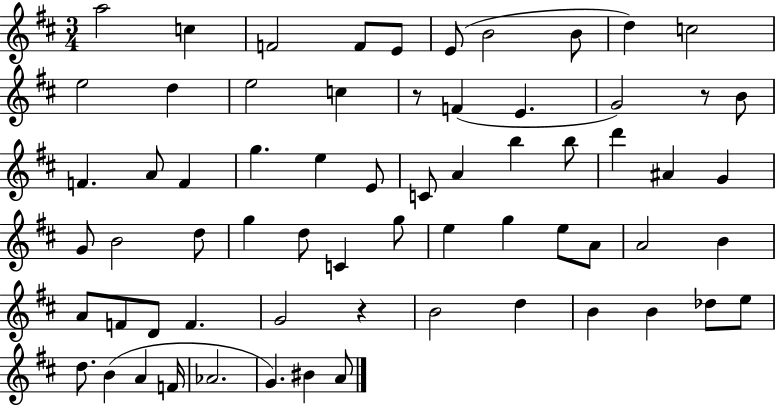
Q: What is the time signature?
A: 3/4